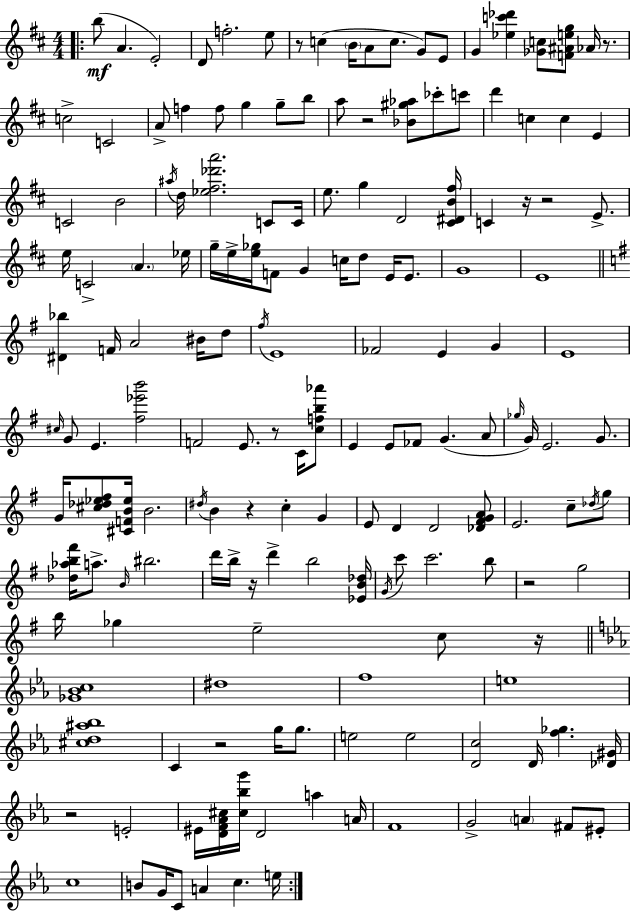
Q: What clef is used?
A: treble